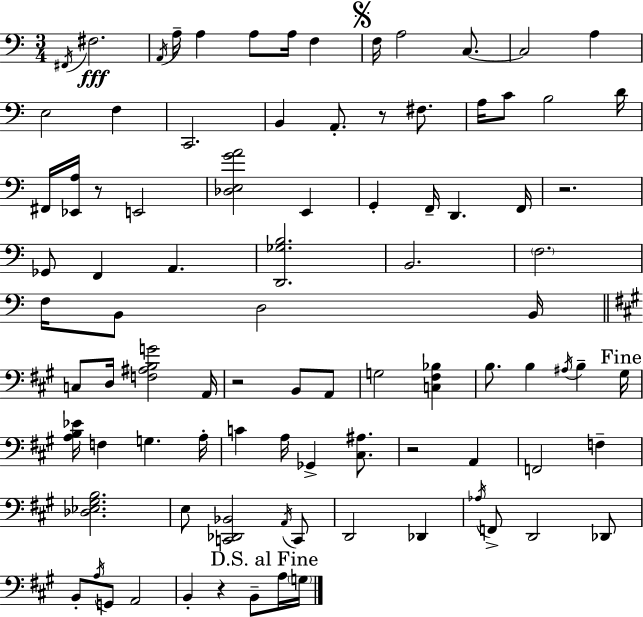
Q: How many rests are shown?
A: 6